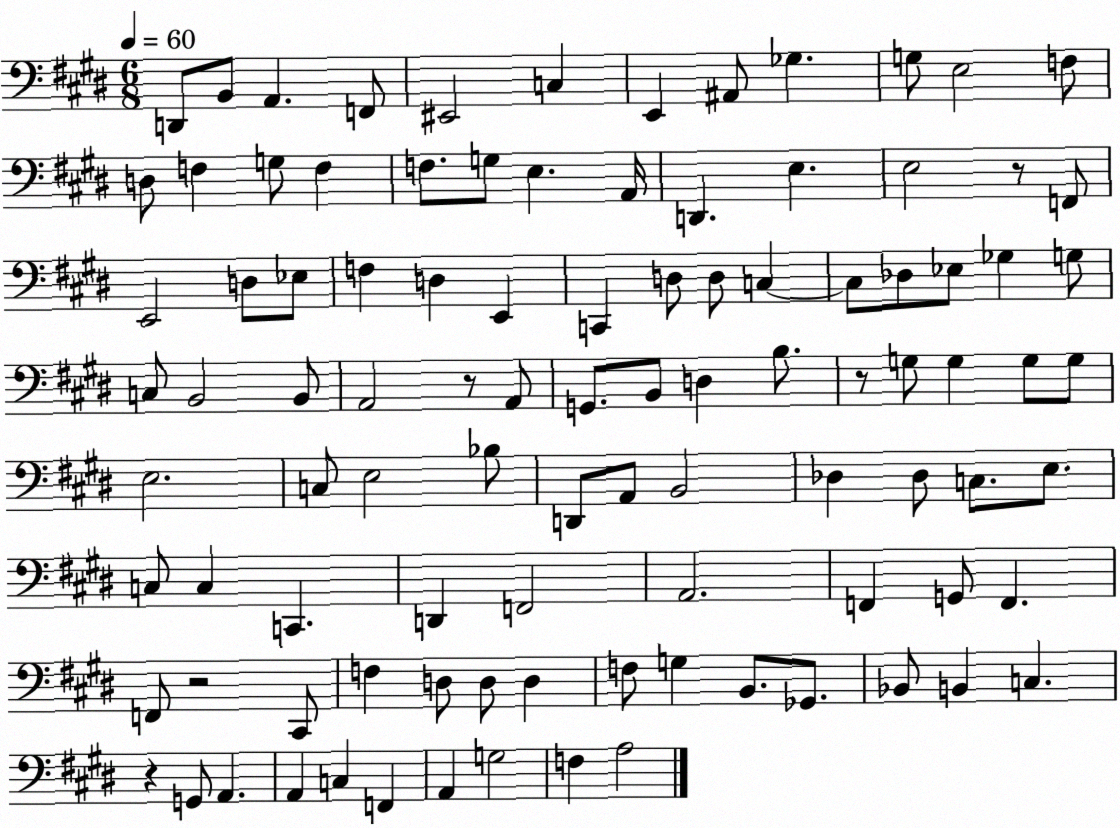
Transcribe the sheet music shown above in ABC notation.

X:1
T:
M:6/8
L:1/8
Q:1/4=60
K:E clef=bass
=D,, B,, A,,3 =F,, | ^E,,4 =C,2 | E,,2 ^A,, _G,3 | =G, E,4 =F, |
=D, =F,2 =G, =F,2 | =F,3/2 =G, E,3 A,,/2 | =D,,3 E,3 | E,4 z =F,, |
E,,4 =D, _E, | =F,2 =D,2 E,,2 | =C,,2 =D, =D, =C,2- | =C, _D, _E, _G,2 =G, |
=C, B,,4 B,, | A,,4 z A,, | =G,,3/2 B,, =D,2 B,3/2 | z =G, =G,2 =G, =G, |
E,6 | =C, E,4 _B, | =D,, A,, B,,4 | _D,2 _D, =C,3/2 E,3/2 |
=C, =C,2 =C,,3 | =D,,2 =F,,4 | A,,6 | =F,,2 =G,, =F,,3 |
=F,, z4 C,, | =F,2 =D, =D, =D,2 | =F, =G,2 B,,3/2 _G,,3/2 | _B,, =B,,2 =C,3 |
z2 =G,, A,,3 | A,,2 =C,2 =F,,2 | A,,2 =G,4 | =F,2 A,4 |]